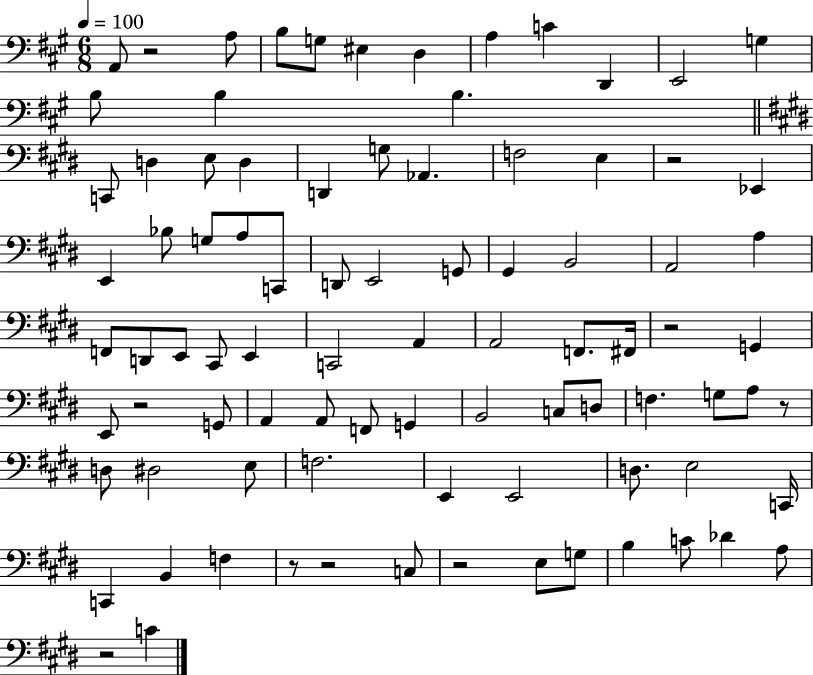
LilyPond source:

{
  \clef bass
  \numericTimeSignature
  \time 6/8
  \key a \major
  \tempo 4 = 100
  a,8 r2 a8 | b8 g8 eis4 d4 | a4 c'4 d,4 | e,2 g4 | \break b8 b4 b4. | \bar "||" \break \key e \major c,8 d4 e8 d4 | d,4 g8 aes,4. | f2 e4 | r2 ees,4 | \break e,4 bes8 g8 a8 c,8 | d,8 e,2 g,8 | gis,4 b,2 | a,2 a4 | \break f,8 d,8 e,8 cis,8 e,4 | c,2 a,4 | a,2 f,8. fis,16 | r2 g,4 | \break e,8 r2 g,8 | a,4 a,8 f,8 g,4 | b,2 c8 d8 | f4. g8 a8 r8 | \break d8 dis2 e8 | f2. | e,4 e,2 | d8. e2 c,16 | \break c,4 b,4 f4 | r8 r2 c8 | r2 e8 g8 | b4 c'8 des'4 a8 | \break r2 c'4 | \bar "|."
}